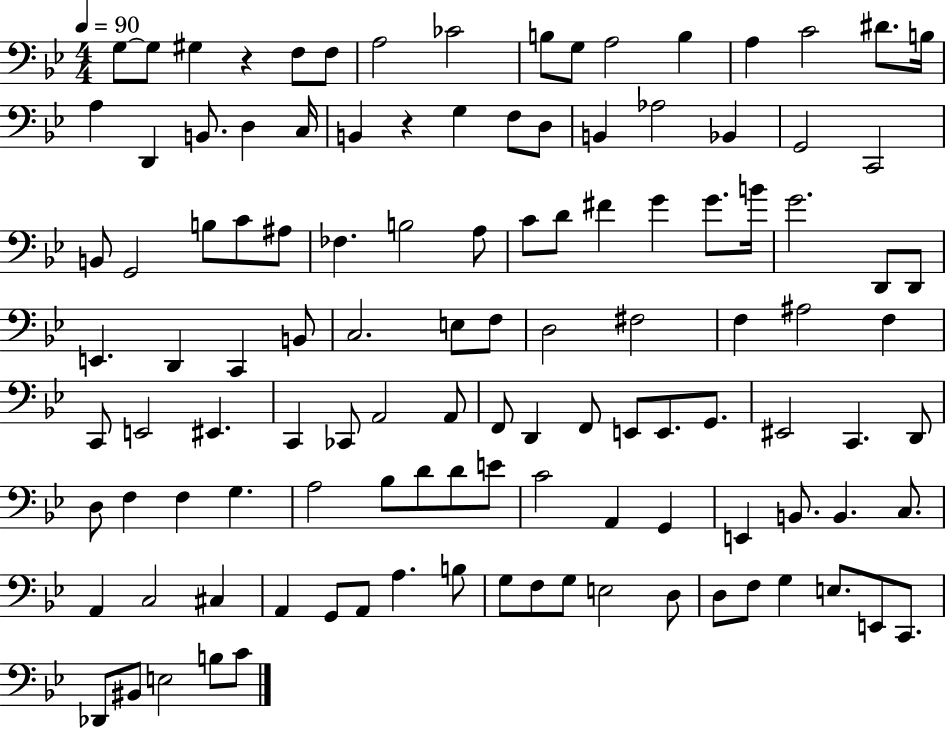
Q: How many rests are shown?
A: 2